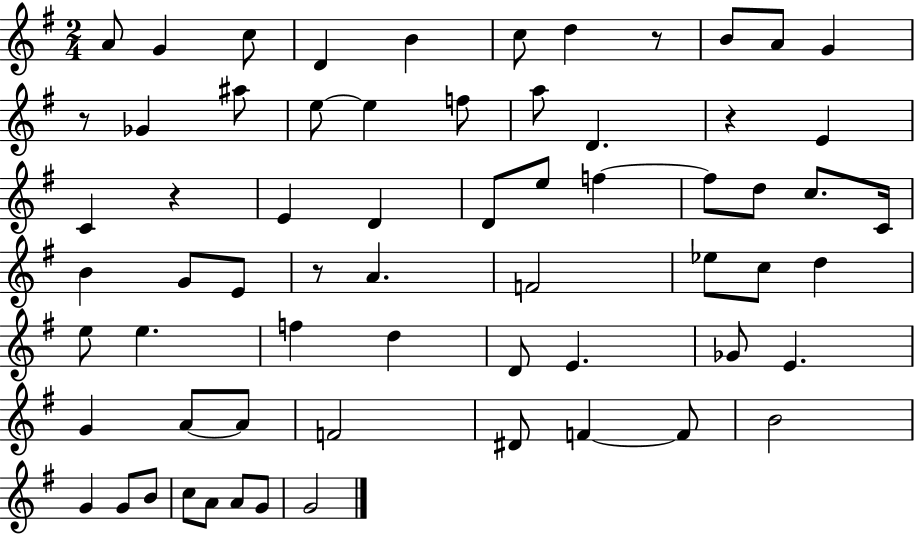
A4/e G4/q C5/e D4/q B4/q C5/e D5/q R/e B4/e A4/e G4/q R/e Gb4/q A#5/e E5/e E5/q F5/e A5/e D4/q. R/q E4/q C4/q R/q E4/q D4/q D4/e E5/e F5/q F5/e D5/e C5/e. C4/s B4/q G4/e E4/e R/e A4/q. F4/h Eb5/e C5/e D5/q E5/e E5/q. F5/q D5/q D4/e E4/q. Gb4/e E4/q. G4/q A4/e A4/e F4/h D#4/e F4/q F4/e B4/h G4/q G4/e B4/e C5/e A4/e A4/e G4/e G4/h